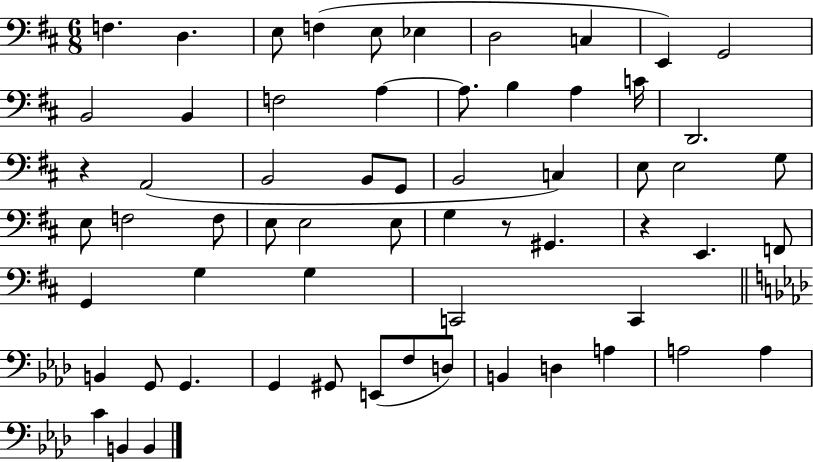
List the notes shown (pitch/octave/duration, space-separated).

F3/q. D3/q. E3/e F3/q E3/e Eb3/q D3/h C3/q E2/q G2/h B2/h B2/q F3/h A3/q A3/e. B3/q A3/q C4/s D2/h. R/q A2/h B2/h B2/e G2/e B2/h C3/q E3/e E3/h G3/e E3/e F3/h F3/e E3/e E3/h E3/e G3/q R/e G#2/q. R/q E2/q. F2/e G2/q G3/q G3/q C2/h C2/q B2/q G2/e G2/q. G2/q G#2/e E2/e F3/e D3/e B2/q D3/q A3/q A3/h A3/q C4/q B2/q B2/q